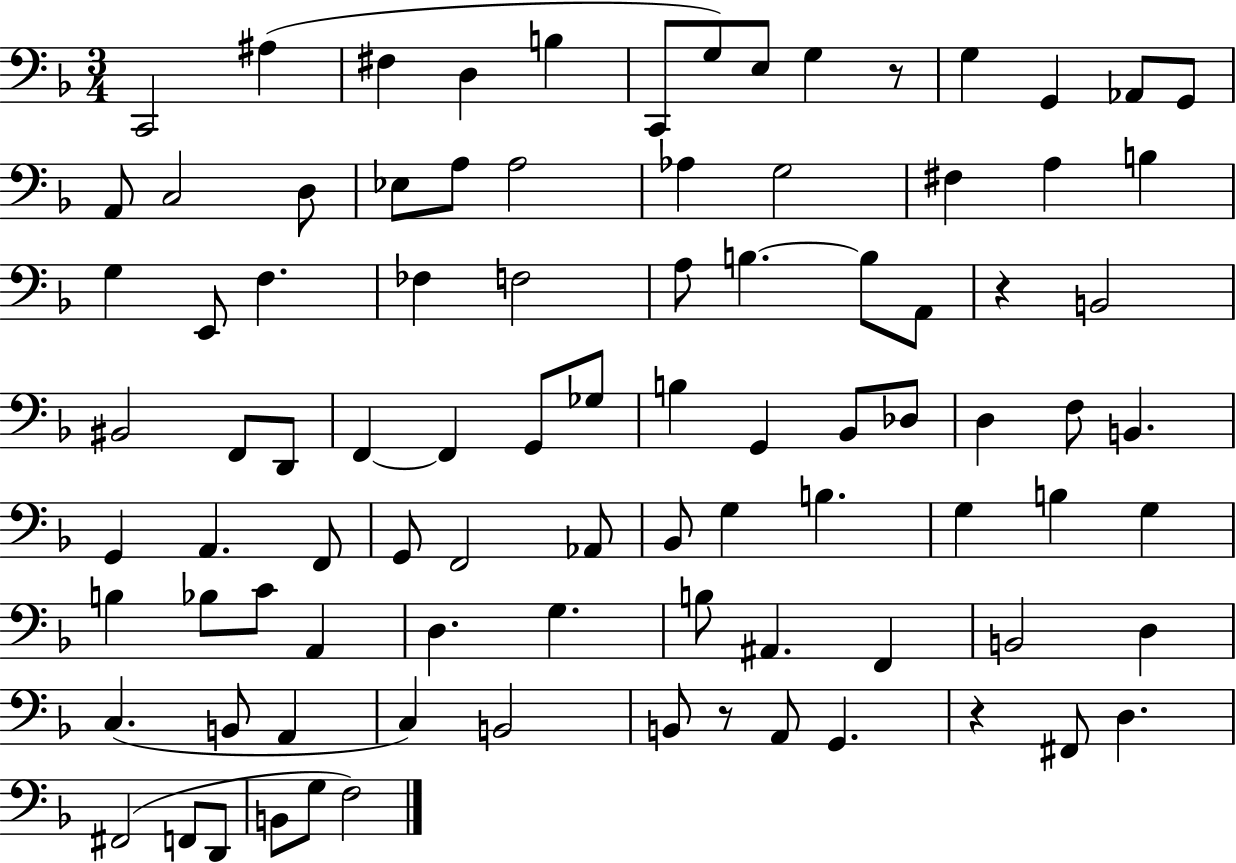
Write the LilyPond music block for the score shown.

{
  \clef bass
  \numericTimeSignature
  \time 3/4
  \key f \major
  c,2 ais4( | fis4 d4 b4 | c,8 g8) e8 g4 r8 | g4 g,4 aes,8 g,8 | \break a,8 c2 d8 | ees8 a8 a2 | aes4 g2 | fis4 a4 b4 | \break g4 e,8 f4. | fes4 f2 | a8 b4.~ b8 a,8 | r4 b,2 | \break bis,2 f,8 d,8 | f,4~ f,4 g,8 ges8 | b4 g,4 bes,8 des8 | d4 f8 b,4. | \break g,4 a,4. f,8 | g,8 f,2 aes,8 | bes,8 g4 b4. | g4 b4 g4 | \break b4 bes8 c'8 a,4 | d4. g4. | b8 ais,4. f,4 | b,2 d4 | \break c4.( b,8 a,4 | c4) b,2 | b,8 r8 a,8 g,4. | r4 fis,8 d4. | \break fis,2( f,8 d,8 | b,8 g8 f2) | \bar "|."
}